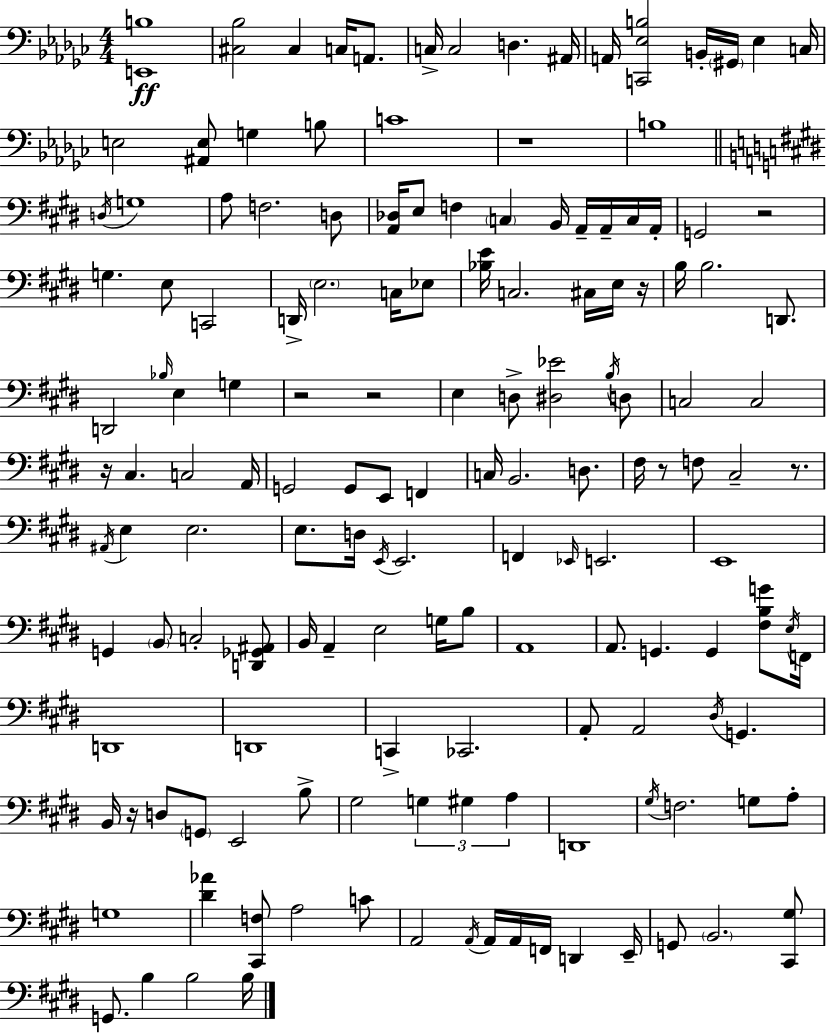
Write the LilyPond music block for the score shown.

{
  \clef bass
  \numericTimeSignature
  \time 4/4
  \key ees \minor
  <e, b>1\ff | <cis bes>2 cis4 c16 a,8. | c16-> c2 d4. ais,16 | a,16 <c, ees b>2 b,16-. \parenthesize gis,16 ees4 c16 | \break e2 <ais, e>8 g4 b8 | c'1 | r1 | b1 | \break \bar "||" \break \key e \major \acciaccatura { d16 } g1 | a8 f2. d8 | <a, des>16 e8 f4 \parenthesize c4 b,16 a,16-- a,16-- c16 a,16-. | g,2 r2 | \break g4. e8 c,2 | d,16-> \parenthesize e2. c16 ees8 | <bes e'>16 c2. cis16 e16 r16 | b16 b2. d,8. | \break d,2 \grace { bes16 } e4 g4 | r2 r2 | e4 d8-> <dis ees'>2 \acciaccatura { b16 } d8 | c2 c2 | \break r16 cis4. c2 a,16 | g,2 g,8 e,8 f,4 | c16 b,2. d8. | fis16 r8 f8 cis2-- r8. | \break \acciaccatura { ais,16 } e4 e2. | e8. d16 \acciaccatura { e,16 } e,2. | f,4 \grace { ees,16 } e,2. | e,1 | \break g,4 \parenthesize b,8 c2-. <d, ges, ais,>8 | b,16 a,4-- e2 g16 b8 | a,1 | a,8. g,4. g,4 <fis b g'>8 \acciaccatura { e16 } f,16 | \break d,1 | d,1 | c,4-> ces,2. | a,8-. a,2 \acciaccatura { dis16 } g,4. | \break b,16 r16 d8 \parenthesize g,8 e,2 b8-> | gis2 \tuplet 3/2 { g4 gis4 a4 } | d,1 | \acciaccatura { gis16 } f2. g8 a8-. | \break g1 | <dis' aes'>4 <cis, f>8 a2 c'8 | a,2 \acciaccatura { a,16 } a,16 a,16 f,16 d,4 e,16-- | g,8 \parenthesize b,2. <cis, gis>8 | \break g,8. b4 b2 b16 | \bar "|."
}